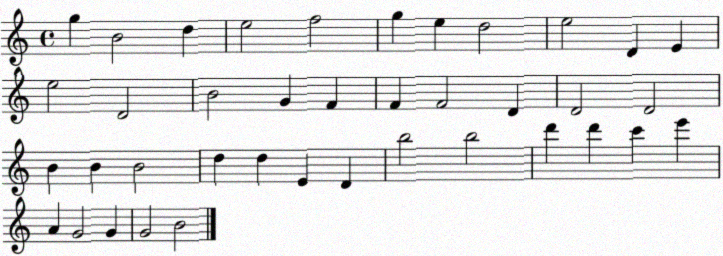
X:1
T:
M:C
L:1/8
K:C
g2 B4 d2 | e4 f4 | g2 e2 d4 | e4 D2 E2 |
e4 D4 | B4 G2 F2 | F2 F4 D2 | D4 D4 |
B2 B2 B4 | d2 d2 E2 D2 | b4 b4 | d'2 d'2 c'2 e'2 |
A2 G4 G2 | G4 B4 |]